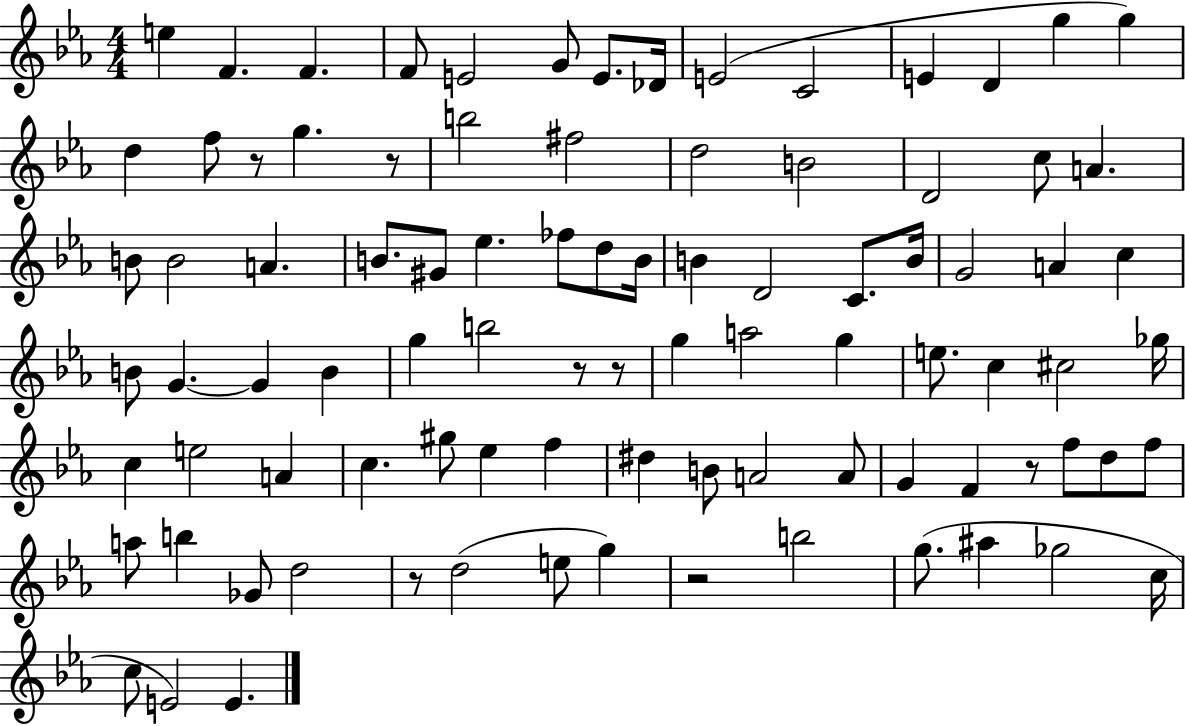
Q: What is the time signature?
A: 4/4